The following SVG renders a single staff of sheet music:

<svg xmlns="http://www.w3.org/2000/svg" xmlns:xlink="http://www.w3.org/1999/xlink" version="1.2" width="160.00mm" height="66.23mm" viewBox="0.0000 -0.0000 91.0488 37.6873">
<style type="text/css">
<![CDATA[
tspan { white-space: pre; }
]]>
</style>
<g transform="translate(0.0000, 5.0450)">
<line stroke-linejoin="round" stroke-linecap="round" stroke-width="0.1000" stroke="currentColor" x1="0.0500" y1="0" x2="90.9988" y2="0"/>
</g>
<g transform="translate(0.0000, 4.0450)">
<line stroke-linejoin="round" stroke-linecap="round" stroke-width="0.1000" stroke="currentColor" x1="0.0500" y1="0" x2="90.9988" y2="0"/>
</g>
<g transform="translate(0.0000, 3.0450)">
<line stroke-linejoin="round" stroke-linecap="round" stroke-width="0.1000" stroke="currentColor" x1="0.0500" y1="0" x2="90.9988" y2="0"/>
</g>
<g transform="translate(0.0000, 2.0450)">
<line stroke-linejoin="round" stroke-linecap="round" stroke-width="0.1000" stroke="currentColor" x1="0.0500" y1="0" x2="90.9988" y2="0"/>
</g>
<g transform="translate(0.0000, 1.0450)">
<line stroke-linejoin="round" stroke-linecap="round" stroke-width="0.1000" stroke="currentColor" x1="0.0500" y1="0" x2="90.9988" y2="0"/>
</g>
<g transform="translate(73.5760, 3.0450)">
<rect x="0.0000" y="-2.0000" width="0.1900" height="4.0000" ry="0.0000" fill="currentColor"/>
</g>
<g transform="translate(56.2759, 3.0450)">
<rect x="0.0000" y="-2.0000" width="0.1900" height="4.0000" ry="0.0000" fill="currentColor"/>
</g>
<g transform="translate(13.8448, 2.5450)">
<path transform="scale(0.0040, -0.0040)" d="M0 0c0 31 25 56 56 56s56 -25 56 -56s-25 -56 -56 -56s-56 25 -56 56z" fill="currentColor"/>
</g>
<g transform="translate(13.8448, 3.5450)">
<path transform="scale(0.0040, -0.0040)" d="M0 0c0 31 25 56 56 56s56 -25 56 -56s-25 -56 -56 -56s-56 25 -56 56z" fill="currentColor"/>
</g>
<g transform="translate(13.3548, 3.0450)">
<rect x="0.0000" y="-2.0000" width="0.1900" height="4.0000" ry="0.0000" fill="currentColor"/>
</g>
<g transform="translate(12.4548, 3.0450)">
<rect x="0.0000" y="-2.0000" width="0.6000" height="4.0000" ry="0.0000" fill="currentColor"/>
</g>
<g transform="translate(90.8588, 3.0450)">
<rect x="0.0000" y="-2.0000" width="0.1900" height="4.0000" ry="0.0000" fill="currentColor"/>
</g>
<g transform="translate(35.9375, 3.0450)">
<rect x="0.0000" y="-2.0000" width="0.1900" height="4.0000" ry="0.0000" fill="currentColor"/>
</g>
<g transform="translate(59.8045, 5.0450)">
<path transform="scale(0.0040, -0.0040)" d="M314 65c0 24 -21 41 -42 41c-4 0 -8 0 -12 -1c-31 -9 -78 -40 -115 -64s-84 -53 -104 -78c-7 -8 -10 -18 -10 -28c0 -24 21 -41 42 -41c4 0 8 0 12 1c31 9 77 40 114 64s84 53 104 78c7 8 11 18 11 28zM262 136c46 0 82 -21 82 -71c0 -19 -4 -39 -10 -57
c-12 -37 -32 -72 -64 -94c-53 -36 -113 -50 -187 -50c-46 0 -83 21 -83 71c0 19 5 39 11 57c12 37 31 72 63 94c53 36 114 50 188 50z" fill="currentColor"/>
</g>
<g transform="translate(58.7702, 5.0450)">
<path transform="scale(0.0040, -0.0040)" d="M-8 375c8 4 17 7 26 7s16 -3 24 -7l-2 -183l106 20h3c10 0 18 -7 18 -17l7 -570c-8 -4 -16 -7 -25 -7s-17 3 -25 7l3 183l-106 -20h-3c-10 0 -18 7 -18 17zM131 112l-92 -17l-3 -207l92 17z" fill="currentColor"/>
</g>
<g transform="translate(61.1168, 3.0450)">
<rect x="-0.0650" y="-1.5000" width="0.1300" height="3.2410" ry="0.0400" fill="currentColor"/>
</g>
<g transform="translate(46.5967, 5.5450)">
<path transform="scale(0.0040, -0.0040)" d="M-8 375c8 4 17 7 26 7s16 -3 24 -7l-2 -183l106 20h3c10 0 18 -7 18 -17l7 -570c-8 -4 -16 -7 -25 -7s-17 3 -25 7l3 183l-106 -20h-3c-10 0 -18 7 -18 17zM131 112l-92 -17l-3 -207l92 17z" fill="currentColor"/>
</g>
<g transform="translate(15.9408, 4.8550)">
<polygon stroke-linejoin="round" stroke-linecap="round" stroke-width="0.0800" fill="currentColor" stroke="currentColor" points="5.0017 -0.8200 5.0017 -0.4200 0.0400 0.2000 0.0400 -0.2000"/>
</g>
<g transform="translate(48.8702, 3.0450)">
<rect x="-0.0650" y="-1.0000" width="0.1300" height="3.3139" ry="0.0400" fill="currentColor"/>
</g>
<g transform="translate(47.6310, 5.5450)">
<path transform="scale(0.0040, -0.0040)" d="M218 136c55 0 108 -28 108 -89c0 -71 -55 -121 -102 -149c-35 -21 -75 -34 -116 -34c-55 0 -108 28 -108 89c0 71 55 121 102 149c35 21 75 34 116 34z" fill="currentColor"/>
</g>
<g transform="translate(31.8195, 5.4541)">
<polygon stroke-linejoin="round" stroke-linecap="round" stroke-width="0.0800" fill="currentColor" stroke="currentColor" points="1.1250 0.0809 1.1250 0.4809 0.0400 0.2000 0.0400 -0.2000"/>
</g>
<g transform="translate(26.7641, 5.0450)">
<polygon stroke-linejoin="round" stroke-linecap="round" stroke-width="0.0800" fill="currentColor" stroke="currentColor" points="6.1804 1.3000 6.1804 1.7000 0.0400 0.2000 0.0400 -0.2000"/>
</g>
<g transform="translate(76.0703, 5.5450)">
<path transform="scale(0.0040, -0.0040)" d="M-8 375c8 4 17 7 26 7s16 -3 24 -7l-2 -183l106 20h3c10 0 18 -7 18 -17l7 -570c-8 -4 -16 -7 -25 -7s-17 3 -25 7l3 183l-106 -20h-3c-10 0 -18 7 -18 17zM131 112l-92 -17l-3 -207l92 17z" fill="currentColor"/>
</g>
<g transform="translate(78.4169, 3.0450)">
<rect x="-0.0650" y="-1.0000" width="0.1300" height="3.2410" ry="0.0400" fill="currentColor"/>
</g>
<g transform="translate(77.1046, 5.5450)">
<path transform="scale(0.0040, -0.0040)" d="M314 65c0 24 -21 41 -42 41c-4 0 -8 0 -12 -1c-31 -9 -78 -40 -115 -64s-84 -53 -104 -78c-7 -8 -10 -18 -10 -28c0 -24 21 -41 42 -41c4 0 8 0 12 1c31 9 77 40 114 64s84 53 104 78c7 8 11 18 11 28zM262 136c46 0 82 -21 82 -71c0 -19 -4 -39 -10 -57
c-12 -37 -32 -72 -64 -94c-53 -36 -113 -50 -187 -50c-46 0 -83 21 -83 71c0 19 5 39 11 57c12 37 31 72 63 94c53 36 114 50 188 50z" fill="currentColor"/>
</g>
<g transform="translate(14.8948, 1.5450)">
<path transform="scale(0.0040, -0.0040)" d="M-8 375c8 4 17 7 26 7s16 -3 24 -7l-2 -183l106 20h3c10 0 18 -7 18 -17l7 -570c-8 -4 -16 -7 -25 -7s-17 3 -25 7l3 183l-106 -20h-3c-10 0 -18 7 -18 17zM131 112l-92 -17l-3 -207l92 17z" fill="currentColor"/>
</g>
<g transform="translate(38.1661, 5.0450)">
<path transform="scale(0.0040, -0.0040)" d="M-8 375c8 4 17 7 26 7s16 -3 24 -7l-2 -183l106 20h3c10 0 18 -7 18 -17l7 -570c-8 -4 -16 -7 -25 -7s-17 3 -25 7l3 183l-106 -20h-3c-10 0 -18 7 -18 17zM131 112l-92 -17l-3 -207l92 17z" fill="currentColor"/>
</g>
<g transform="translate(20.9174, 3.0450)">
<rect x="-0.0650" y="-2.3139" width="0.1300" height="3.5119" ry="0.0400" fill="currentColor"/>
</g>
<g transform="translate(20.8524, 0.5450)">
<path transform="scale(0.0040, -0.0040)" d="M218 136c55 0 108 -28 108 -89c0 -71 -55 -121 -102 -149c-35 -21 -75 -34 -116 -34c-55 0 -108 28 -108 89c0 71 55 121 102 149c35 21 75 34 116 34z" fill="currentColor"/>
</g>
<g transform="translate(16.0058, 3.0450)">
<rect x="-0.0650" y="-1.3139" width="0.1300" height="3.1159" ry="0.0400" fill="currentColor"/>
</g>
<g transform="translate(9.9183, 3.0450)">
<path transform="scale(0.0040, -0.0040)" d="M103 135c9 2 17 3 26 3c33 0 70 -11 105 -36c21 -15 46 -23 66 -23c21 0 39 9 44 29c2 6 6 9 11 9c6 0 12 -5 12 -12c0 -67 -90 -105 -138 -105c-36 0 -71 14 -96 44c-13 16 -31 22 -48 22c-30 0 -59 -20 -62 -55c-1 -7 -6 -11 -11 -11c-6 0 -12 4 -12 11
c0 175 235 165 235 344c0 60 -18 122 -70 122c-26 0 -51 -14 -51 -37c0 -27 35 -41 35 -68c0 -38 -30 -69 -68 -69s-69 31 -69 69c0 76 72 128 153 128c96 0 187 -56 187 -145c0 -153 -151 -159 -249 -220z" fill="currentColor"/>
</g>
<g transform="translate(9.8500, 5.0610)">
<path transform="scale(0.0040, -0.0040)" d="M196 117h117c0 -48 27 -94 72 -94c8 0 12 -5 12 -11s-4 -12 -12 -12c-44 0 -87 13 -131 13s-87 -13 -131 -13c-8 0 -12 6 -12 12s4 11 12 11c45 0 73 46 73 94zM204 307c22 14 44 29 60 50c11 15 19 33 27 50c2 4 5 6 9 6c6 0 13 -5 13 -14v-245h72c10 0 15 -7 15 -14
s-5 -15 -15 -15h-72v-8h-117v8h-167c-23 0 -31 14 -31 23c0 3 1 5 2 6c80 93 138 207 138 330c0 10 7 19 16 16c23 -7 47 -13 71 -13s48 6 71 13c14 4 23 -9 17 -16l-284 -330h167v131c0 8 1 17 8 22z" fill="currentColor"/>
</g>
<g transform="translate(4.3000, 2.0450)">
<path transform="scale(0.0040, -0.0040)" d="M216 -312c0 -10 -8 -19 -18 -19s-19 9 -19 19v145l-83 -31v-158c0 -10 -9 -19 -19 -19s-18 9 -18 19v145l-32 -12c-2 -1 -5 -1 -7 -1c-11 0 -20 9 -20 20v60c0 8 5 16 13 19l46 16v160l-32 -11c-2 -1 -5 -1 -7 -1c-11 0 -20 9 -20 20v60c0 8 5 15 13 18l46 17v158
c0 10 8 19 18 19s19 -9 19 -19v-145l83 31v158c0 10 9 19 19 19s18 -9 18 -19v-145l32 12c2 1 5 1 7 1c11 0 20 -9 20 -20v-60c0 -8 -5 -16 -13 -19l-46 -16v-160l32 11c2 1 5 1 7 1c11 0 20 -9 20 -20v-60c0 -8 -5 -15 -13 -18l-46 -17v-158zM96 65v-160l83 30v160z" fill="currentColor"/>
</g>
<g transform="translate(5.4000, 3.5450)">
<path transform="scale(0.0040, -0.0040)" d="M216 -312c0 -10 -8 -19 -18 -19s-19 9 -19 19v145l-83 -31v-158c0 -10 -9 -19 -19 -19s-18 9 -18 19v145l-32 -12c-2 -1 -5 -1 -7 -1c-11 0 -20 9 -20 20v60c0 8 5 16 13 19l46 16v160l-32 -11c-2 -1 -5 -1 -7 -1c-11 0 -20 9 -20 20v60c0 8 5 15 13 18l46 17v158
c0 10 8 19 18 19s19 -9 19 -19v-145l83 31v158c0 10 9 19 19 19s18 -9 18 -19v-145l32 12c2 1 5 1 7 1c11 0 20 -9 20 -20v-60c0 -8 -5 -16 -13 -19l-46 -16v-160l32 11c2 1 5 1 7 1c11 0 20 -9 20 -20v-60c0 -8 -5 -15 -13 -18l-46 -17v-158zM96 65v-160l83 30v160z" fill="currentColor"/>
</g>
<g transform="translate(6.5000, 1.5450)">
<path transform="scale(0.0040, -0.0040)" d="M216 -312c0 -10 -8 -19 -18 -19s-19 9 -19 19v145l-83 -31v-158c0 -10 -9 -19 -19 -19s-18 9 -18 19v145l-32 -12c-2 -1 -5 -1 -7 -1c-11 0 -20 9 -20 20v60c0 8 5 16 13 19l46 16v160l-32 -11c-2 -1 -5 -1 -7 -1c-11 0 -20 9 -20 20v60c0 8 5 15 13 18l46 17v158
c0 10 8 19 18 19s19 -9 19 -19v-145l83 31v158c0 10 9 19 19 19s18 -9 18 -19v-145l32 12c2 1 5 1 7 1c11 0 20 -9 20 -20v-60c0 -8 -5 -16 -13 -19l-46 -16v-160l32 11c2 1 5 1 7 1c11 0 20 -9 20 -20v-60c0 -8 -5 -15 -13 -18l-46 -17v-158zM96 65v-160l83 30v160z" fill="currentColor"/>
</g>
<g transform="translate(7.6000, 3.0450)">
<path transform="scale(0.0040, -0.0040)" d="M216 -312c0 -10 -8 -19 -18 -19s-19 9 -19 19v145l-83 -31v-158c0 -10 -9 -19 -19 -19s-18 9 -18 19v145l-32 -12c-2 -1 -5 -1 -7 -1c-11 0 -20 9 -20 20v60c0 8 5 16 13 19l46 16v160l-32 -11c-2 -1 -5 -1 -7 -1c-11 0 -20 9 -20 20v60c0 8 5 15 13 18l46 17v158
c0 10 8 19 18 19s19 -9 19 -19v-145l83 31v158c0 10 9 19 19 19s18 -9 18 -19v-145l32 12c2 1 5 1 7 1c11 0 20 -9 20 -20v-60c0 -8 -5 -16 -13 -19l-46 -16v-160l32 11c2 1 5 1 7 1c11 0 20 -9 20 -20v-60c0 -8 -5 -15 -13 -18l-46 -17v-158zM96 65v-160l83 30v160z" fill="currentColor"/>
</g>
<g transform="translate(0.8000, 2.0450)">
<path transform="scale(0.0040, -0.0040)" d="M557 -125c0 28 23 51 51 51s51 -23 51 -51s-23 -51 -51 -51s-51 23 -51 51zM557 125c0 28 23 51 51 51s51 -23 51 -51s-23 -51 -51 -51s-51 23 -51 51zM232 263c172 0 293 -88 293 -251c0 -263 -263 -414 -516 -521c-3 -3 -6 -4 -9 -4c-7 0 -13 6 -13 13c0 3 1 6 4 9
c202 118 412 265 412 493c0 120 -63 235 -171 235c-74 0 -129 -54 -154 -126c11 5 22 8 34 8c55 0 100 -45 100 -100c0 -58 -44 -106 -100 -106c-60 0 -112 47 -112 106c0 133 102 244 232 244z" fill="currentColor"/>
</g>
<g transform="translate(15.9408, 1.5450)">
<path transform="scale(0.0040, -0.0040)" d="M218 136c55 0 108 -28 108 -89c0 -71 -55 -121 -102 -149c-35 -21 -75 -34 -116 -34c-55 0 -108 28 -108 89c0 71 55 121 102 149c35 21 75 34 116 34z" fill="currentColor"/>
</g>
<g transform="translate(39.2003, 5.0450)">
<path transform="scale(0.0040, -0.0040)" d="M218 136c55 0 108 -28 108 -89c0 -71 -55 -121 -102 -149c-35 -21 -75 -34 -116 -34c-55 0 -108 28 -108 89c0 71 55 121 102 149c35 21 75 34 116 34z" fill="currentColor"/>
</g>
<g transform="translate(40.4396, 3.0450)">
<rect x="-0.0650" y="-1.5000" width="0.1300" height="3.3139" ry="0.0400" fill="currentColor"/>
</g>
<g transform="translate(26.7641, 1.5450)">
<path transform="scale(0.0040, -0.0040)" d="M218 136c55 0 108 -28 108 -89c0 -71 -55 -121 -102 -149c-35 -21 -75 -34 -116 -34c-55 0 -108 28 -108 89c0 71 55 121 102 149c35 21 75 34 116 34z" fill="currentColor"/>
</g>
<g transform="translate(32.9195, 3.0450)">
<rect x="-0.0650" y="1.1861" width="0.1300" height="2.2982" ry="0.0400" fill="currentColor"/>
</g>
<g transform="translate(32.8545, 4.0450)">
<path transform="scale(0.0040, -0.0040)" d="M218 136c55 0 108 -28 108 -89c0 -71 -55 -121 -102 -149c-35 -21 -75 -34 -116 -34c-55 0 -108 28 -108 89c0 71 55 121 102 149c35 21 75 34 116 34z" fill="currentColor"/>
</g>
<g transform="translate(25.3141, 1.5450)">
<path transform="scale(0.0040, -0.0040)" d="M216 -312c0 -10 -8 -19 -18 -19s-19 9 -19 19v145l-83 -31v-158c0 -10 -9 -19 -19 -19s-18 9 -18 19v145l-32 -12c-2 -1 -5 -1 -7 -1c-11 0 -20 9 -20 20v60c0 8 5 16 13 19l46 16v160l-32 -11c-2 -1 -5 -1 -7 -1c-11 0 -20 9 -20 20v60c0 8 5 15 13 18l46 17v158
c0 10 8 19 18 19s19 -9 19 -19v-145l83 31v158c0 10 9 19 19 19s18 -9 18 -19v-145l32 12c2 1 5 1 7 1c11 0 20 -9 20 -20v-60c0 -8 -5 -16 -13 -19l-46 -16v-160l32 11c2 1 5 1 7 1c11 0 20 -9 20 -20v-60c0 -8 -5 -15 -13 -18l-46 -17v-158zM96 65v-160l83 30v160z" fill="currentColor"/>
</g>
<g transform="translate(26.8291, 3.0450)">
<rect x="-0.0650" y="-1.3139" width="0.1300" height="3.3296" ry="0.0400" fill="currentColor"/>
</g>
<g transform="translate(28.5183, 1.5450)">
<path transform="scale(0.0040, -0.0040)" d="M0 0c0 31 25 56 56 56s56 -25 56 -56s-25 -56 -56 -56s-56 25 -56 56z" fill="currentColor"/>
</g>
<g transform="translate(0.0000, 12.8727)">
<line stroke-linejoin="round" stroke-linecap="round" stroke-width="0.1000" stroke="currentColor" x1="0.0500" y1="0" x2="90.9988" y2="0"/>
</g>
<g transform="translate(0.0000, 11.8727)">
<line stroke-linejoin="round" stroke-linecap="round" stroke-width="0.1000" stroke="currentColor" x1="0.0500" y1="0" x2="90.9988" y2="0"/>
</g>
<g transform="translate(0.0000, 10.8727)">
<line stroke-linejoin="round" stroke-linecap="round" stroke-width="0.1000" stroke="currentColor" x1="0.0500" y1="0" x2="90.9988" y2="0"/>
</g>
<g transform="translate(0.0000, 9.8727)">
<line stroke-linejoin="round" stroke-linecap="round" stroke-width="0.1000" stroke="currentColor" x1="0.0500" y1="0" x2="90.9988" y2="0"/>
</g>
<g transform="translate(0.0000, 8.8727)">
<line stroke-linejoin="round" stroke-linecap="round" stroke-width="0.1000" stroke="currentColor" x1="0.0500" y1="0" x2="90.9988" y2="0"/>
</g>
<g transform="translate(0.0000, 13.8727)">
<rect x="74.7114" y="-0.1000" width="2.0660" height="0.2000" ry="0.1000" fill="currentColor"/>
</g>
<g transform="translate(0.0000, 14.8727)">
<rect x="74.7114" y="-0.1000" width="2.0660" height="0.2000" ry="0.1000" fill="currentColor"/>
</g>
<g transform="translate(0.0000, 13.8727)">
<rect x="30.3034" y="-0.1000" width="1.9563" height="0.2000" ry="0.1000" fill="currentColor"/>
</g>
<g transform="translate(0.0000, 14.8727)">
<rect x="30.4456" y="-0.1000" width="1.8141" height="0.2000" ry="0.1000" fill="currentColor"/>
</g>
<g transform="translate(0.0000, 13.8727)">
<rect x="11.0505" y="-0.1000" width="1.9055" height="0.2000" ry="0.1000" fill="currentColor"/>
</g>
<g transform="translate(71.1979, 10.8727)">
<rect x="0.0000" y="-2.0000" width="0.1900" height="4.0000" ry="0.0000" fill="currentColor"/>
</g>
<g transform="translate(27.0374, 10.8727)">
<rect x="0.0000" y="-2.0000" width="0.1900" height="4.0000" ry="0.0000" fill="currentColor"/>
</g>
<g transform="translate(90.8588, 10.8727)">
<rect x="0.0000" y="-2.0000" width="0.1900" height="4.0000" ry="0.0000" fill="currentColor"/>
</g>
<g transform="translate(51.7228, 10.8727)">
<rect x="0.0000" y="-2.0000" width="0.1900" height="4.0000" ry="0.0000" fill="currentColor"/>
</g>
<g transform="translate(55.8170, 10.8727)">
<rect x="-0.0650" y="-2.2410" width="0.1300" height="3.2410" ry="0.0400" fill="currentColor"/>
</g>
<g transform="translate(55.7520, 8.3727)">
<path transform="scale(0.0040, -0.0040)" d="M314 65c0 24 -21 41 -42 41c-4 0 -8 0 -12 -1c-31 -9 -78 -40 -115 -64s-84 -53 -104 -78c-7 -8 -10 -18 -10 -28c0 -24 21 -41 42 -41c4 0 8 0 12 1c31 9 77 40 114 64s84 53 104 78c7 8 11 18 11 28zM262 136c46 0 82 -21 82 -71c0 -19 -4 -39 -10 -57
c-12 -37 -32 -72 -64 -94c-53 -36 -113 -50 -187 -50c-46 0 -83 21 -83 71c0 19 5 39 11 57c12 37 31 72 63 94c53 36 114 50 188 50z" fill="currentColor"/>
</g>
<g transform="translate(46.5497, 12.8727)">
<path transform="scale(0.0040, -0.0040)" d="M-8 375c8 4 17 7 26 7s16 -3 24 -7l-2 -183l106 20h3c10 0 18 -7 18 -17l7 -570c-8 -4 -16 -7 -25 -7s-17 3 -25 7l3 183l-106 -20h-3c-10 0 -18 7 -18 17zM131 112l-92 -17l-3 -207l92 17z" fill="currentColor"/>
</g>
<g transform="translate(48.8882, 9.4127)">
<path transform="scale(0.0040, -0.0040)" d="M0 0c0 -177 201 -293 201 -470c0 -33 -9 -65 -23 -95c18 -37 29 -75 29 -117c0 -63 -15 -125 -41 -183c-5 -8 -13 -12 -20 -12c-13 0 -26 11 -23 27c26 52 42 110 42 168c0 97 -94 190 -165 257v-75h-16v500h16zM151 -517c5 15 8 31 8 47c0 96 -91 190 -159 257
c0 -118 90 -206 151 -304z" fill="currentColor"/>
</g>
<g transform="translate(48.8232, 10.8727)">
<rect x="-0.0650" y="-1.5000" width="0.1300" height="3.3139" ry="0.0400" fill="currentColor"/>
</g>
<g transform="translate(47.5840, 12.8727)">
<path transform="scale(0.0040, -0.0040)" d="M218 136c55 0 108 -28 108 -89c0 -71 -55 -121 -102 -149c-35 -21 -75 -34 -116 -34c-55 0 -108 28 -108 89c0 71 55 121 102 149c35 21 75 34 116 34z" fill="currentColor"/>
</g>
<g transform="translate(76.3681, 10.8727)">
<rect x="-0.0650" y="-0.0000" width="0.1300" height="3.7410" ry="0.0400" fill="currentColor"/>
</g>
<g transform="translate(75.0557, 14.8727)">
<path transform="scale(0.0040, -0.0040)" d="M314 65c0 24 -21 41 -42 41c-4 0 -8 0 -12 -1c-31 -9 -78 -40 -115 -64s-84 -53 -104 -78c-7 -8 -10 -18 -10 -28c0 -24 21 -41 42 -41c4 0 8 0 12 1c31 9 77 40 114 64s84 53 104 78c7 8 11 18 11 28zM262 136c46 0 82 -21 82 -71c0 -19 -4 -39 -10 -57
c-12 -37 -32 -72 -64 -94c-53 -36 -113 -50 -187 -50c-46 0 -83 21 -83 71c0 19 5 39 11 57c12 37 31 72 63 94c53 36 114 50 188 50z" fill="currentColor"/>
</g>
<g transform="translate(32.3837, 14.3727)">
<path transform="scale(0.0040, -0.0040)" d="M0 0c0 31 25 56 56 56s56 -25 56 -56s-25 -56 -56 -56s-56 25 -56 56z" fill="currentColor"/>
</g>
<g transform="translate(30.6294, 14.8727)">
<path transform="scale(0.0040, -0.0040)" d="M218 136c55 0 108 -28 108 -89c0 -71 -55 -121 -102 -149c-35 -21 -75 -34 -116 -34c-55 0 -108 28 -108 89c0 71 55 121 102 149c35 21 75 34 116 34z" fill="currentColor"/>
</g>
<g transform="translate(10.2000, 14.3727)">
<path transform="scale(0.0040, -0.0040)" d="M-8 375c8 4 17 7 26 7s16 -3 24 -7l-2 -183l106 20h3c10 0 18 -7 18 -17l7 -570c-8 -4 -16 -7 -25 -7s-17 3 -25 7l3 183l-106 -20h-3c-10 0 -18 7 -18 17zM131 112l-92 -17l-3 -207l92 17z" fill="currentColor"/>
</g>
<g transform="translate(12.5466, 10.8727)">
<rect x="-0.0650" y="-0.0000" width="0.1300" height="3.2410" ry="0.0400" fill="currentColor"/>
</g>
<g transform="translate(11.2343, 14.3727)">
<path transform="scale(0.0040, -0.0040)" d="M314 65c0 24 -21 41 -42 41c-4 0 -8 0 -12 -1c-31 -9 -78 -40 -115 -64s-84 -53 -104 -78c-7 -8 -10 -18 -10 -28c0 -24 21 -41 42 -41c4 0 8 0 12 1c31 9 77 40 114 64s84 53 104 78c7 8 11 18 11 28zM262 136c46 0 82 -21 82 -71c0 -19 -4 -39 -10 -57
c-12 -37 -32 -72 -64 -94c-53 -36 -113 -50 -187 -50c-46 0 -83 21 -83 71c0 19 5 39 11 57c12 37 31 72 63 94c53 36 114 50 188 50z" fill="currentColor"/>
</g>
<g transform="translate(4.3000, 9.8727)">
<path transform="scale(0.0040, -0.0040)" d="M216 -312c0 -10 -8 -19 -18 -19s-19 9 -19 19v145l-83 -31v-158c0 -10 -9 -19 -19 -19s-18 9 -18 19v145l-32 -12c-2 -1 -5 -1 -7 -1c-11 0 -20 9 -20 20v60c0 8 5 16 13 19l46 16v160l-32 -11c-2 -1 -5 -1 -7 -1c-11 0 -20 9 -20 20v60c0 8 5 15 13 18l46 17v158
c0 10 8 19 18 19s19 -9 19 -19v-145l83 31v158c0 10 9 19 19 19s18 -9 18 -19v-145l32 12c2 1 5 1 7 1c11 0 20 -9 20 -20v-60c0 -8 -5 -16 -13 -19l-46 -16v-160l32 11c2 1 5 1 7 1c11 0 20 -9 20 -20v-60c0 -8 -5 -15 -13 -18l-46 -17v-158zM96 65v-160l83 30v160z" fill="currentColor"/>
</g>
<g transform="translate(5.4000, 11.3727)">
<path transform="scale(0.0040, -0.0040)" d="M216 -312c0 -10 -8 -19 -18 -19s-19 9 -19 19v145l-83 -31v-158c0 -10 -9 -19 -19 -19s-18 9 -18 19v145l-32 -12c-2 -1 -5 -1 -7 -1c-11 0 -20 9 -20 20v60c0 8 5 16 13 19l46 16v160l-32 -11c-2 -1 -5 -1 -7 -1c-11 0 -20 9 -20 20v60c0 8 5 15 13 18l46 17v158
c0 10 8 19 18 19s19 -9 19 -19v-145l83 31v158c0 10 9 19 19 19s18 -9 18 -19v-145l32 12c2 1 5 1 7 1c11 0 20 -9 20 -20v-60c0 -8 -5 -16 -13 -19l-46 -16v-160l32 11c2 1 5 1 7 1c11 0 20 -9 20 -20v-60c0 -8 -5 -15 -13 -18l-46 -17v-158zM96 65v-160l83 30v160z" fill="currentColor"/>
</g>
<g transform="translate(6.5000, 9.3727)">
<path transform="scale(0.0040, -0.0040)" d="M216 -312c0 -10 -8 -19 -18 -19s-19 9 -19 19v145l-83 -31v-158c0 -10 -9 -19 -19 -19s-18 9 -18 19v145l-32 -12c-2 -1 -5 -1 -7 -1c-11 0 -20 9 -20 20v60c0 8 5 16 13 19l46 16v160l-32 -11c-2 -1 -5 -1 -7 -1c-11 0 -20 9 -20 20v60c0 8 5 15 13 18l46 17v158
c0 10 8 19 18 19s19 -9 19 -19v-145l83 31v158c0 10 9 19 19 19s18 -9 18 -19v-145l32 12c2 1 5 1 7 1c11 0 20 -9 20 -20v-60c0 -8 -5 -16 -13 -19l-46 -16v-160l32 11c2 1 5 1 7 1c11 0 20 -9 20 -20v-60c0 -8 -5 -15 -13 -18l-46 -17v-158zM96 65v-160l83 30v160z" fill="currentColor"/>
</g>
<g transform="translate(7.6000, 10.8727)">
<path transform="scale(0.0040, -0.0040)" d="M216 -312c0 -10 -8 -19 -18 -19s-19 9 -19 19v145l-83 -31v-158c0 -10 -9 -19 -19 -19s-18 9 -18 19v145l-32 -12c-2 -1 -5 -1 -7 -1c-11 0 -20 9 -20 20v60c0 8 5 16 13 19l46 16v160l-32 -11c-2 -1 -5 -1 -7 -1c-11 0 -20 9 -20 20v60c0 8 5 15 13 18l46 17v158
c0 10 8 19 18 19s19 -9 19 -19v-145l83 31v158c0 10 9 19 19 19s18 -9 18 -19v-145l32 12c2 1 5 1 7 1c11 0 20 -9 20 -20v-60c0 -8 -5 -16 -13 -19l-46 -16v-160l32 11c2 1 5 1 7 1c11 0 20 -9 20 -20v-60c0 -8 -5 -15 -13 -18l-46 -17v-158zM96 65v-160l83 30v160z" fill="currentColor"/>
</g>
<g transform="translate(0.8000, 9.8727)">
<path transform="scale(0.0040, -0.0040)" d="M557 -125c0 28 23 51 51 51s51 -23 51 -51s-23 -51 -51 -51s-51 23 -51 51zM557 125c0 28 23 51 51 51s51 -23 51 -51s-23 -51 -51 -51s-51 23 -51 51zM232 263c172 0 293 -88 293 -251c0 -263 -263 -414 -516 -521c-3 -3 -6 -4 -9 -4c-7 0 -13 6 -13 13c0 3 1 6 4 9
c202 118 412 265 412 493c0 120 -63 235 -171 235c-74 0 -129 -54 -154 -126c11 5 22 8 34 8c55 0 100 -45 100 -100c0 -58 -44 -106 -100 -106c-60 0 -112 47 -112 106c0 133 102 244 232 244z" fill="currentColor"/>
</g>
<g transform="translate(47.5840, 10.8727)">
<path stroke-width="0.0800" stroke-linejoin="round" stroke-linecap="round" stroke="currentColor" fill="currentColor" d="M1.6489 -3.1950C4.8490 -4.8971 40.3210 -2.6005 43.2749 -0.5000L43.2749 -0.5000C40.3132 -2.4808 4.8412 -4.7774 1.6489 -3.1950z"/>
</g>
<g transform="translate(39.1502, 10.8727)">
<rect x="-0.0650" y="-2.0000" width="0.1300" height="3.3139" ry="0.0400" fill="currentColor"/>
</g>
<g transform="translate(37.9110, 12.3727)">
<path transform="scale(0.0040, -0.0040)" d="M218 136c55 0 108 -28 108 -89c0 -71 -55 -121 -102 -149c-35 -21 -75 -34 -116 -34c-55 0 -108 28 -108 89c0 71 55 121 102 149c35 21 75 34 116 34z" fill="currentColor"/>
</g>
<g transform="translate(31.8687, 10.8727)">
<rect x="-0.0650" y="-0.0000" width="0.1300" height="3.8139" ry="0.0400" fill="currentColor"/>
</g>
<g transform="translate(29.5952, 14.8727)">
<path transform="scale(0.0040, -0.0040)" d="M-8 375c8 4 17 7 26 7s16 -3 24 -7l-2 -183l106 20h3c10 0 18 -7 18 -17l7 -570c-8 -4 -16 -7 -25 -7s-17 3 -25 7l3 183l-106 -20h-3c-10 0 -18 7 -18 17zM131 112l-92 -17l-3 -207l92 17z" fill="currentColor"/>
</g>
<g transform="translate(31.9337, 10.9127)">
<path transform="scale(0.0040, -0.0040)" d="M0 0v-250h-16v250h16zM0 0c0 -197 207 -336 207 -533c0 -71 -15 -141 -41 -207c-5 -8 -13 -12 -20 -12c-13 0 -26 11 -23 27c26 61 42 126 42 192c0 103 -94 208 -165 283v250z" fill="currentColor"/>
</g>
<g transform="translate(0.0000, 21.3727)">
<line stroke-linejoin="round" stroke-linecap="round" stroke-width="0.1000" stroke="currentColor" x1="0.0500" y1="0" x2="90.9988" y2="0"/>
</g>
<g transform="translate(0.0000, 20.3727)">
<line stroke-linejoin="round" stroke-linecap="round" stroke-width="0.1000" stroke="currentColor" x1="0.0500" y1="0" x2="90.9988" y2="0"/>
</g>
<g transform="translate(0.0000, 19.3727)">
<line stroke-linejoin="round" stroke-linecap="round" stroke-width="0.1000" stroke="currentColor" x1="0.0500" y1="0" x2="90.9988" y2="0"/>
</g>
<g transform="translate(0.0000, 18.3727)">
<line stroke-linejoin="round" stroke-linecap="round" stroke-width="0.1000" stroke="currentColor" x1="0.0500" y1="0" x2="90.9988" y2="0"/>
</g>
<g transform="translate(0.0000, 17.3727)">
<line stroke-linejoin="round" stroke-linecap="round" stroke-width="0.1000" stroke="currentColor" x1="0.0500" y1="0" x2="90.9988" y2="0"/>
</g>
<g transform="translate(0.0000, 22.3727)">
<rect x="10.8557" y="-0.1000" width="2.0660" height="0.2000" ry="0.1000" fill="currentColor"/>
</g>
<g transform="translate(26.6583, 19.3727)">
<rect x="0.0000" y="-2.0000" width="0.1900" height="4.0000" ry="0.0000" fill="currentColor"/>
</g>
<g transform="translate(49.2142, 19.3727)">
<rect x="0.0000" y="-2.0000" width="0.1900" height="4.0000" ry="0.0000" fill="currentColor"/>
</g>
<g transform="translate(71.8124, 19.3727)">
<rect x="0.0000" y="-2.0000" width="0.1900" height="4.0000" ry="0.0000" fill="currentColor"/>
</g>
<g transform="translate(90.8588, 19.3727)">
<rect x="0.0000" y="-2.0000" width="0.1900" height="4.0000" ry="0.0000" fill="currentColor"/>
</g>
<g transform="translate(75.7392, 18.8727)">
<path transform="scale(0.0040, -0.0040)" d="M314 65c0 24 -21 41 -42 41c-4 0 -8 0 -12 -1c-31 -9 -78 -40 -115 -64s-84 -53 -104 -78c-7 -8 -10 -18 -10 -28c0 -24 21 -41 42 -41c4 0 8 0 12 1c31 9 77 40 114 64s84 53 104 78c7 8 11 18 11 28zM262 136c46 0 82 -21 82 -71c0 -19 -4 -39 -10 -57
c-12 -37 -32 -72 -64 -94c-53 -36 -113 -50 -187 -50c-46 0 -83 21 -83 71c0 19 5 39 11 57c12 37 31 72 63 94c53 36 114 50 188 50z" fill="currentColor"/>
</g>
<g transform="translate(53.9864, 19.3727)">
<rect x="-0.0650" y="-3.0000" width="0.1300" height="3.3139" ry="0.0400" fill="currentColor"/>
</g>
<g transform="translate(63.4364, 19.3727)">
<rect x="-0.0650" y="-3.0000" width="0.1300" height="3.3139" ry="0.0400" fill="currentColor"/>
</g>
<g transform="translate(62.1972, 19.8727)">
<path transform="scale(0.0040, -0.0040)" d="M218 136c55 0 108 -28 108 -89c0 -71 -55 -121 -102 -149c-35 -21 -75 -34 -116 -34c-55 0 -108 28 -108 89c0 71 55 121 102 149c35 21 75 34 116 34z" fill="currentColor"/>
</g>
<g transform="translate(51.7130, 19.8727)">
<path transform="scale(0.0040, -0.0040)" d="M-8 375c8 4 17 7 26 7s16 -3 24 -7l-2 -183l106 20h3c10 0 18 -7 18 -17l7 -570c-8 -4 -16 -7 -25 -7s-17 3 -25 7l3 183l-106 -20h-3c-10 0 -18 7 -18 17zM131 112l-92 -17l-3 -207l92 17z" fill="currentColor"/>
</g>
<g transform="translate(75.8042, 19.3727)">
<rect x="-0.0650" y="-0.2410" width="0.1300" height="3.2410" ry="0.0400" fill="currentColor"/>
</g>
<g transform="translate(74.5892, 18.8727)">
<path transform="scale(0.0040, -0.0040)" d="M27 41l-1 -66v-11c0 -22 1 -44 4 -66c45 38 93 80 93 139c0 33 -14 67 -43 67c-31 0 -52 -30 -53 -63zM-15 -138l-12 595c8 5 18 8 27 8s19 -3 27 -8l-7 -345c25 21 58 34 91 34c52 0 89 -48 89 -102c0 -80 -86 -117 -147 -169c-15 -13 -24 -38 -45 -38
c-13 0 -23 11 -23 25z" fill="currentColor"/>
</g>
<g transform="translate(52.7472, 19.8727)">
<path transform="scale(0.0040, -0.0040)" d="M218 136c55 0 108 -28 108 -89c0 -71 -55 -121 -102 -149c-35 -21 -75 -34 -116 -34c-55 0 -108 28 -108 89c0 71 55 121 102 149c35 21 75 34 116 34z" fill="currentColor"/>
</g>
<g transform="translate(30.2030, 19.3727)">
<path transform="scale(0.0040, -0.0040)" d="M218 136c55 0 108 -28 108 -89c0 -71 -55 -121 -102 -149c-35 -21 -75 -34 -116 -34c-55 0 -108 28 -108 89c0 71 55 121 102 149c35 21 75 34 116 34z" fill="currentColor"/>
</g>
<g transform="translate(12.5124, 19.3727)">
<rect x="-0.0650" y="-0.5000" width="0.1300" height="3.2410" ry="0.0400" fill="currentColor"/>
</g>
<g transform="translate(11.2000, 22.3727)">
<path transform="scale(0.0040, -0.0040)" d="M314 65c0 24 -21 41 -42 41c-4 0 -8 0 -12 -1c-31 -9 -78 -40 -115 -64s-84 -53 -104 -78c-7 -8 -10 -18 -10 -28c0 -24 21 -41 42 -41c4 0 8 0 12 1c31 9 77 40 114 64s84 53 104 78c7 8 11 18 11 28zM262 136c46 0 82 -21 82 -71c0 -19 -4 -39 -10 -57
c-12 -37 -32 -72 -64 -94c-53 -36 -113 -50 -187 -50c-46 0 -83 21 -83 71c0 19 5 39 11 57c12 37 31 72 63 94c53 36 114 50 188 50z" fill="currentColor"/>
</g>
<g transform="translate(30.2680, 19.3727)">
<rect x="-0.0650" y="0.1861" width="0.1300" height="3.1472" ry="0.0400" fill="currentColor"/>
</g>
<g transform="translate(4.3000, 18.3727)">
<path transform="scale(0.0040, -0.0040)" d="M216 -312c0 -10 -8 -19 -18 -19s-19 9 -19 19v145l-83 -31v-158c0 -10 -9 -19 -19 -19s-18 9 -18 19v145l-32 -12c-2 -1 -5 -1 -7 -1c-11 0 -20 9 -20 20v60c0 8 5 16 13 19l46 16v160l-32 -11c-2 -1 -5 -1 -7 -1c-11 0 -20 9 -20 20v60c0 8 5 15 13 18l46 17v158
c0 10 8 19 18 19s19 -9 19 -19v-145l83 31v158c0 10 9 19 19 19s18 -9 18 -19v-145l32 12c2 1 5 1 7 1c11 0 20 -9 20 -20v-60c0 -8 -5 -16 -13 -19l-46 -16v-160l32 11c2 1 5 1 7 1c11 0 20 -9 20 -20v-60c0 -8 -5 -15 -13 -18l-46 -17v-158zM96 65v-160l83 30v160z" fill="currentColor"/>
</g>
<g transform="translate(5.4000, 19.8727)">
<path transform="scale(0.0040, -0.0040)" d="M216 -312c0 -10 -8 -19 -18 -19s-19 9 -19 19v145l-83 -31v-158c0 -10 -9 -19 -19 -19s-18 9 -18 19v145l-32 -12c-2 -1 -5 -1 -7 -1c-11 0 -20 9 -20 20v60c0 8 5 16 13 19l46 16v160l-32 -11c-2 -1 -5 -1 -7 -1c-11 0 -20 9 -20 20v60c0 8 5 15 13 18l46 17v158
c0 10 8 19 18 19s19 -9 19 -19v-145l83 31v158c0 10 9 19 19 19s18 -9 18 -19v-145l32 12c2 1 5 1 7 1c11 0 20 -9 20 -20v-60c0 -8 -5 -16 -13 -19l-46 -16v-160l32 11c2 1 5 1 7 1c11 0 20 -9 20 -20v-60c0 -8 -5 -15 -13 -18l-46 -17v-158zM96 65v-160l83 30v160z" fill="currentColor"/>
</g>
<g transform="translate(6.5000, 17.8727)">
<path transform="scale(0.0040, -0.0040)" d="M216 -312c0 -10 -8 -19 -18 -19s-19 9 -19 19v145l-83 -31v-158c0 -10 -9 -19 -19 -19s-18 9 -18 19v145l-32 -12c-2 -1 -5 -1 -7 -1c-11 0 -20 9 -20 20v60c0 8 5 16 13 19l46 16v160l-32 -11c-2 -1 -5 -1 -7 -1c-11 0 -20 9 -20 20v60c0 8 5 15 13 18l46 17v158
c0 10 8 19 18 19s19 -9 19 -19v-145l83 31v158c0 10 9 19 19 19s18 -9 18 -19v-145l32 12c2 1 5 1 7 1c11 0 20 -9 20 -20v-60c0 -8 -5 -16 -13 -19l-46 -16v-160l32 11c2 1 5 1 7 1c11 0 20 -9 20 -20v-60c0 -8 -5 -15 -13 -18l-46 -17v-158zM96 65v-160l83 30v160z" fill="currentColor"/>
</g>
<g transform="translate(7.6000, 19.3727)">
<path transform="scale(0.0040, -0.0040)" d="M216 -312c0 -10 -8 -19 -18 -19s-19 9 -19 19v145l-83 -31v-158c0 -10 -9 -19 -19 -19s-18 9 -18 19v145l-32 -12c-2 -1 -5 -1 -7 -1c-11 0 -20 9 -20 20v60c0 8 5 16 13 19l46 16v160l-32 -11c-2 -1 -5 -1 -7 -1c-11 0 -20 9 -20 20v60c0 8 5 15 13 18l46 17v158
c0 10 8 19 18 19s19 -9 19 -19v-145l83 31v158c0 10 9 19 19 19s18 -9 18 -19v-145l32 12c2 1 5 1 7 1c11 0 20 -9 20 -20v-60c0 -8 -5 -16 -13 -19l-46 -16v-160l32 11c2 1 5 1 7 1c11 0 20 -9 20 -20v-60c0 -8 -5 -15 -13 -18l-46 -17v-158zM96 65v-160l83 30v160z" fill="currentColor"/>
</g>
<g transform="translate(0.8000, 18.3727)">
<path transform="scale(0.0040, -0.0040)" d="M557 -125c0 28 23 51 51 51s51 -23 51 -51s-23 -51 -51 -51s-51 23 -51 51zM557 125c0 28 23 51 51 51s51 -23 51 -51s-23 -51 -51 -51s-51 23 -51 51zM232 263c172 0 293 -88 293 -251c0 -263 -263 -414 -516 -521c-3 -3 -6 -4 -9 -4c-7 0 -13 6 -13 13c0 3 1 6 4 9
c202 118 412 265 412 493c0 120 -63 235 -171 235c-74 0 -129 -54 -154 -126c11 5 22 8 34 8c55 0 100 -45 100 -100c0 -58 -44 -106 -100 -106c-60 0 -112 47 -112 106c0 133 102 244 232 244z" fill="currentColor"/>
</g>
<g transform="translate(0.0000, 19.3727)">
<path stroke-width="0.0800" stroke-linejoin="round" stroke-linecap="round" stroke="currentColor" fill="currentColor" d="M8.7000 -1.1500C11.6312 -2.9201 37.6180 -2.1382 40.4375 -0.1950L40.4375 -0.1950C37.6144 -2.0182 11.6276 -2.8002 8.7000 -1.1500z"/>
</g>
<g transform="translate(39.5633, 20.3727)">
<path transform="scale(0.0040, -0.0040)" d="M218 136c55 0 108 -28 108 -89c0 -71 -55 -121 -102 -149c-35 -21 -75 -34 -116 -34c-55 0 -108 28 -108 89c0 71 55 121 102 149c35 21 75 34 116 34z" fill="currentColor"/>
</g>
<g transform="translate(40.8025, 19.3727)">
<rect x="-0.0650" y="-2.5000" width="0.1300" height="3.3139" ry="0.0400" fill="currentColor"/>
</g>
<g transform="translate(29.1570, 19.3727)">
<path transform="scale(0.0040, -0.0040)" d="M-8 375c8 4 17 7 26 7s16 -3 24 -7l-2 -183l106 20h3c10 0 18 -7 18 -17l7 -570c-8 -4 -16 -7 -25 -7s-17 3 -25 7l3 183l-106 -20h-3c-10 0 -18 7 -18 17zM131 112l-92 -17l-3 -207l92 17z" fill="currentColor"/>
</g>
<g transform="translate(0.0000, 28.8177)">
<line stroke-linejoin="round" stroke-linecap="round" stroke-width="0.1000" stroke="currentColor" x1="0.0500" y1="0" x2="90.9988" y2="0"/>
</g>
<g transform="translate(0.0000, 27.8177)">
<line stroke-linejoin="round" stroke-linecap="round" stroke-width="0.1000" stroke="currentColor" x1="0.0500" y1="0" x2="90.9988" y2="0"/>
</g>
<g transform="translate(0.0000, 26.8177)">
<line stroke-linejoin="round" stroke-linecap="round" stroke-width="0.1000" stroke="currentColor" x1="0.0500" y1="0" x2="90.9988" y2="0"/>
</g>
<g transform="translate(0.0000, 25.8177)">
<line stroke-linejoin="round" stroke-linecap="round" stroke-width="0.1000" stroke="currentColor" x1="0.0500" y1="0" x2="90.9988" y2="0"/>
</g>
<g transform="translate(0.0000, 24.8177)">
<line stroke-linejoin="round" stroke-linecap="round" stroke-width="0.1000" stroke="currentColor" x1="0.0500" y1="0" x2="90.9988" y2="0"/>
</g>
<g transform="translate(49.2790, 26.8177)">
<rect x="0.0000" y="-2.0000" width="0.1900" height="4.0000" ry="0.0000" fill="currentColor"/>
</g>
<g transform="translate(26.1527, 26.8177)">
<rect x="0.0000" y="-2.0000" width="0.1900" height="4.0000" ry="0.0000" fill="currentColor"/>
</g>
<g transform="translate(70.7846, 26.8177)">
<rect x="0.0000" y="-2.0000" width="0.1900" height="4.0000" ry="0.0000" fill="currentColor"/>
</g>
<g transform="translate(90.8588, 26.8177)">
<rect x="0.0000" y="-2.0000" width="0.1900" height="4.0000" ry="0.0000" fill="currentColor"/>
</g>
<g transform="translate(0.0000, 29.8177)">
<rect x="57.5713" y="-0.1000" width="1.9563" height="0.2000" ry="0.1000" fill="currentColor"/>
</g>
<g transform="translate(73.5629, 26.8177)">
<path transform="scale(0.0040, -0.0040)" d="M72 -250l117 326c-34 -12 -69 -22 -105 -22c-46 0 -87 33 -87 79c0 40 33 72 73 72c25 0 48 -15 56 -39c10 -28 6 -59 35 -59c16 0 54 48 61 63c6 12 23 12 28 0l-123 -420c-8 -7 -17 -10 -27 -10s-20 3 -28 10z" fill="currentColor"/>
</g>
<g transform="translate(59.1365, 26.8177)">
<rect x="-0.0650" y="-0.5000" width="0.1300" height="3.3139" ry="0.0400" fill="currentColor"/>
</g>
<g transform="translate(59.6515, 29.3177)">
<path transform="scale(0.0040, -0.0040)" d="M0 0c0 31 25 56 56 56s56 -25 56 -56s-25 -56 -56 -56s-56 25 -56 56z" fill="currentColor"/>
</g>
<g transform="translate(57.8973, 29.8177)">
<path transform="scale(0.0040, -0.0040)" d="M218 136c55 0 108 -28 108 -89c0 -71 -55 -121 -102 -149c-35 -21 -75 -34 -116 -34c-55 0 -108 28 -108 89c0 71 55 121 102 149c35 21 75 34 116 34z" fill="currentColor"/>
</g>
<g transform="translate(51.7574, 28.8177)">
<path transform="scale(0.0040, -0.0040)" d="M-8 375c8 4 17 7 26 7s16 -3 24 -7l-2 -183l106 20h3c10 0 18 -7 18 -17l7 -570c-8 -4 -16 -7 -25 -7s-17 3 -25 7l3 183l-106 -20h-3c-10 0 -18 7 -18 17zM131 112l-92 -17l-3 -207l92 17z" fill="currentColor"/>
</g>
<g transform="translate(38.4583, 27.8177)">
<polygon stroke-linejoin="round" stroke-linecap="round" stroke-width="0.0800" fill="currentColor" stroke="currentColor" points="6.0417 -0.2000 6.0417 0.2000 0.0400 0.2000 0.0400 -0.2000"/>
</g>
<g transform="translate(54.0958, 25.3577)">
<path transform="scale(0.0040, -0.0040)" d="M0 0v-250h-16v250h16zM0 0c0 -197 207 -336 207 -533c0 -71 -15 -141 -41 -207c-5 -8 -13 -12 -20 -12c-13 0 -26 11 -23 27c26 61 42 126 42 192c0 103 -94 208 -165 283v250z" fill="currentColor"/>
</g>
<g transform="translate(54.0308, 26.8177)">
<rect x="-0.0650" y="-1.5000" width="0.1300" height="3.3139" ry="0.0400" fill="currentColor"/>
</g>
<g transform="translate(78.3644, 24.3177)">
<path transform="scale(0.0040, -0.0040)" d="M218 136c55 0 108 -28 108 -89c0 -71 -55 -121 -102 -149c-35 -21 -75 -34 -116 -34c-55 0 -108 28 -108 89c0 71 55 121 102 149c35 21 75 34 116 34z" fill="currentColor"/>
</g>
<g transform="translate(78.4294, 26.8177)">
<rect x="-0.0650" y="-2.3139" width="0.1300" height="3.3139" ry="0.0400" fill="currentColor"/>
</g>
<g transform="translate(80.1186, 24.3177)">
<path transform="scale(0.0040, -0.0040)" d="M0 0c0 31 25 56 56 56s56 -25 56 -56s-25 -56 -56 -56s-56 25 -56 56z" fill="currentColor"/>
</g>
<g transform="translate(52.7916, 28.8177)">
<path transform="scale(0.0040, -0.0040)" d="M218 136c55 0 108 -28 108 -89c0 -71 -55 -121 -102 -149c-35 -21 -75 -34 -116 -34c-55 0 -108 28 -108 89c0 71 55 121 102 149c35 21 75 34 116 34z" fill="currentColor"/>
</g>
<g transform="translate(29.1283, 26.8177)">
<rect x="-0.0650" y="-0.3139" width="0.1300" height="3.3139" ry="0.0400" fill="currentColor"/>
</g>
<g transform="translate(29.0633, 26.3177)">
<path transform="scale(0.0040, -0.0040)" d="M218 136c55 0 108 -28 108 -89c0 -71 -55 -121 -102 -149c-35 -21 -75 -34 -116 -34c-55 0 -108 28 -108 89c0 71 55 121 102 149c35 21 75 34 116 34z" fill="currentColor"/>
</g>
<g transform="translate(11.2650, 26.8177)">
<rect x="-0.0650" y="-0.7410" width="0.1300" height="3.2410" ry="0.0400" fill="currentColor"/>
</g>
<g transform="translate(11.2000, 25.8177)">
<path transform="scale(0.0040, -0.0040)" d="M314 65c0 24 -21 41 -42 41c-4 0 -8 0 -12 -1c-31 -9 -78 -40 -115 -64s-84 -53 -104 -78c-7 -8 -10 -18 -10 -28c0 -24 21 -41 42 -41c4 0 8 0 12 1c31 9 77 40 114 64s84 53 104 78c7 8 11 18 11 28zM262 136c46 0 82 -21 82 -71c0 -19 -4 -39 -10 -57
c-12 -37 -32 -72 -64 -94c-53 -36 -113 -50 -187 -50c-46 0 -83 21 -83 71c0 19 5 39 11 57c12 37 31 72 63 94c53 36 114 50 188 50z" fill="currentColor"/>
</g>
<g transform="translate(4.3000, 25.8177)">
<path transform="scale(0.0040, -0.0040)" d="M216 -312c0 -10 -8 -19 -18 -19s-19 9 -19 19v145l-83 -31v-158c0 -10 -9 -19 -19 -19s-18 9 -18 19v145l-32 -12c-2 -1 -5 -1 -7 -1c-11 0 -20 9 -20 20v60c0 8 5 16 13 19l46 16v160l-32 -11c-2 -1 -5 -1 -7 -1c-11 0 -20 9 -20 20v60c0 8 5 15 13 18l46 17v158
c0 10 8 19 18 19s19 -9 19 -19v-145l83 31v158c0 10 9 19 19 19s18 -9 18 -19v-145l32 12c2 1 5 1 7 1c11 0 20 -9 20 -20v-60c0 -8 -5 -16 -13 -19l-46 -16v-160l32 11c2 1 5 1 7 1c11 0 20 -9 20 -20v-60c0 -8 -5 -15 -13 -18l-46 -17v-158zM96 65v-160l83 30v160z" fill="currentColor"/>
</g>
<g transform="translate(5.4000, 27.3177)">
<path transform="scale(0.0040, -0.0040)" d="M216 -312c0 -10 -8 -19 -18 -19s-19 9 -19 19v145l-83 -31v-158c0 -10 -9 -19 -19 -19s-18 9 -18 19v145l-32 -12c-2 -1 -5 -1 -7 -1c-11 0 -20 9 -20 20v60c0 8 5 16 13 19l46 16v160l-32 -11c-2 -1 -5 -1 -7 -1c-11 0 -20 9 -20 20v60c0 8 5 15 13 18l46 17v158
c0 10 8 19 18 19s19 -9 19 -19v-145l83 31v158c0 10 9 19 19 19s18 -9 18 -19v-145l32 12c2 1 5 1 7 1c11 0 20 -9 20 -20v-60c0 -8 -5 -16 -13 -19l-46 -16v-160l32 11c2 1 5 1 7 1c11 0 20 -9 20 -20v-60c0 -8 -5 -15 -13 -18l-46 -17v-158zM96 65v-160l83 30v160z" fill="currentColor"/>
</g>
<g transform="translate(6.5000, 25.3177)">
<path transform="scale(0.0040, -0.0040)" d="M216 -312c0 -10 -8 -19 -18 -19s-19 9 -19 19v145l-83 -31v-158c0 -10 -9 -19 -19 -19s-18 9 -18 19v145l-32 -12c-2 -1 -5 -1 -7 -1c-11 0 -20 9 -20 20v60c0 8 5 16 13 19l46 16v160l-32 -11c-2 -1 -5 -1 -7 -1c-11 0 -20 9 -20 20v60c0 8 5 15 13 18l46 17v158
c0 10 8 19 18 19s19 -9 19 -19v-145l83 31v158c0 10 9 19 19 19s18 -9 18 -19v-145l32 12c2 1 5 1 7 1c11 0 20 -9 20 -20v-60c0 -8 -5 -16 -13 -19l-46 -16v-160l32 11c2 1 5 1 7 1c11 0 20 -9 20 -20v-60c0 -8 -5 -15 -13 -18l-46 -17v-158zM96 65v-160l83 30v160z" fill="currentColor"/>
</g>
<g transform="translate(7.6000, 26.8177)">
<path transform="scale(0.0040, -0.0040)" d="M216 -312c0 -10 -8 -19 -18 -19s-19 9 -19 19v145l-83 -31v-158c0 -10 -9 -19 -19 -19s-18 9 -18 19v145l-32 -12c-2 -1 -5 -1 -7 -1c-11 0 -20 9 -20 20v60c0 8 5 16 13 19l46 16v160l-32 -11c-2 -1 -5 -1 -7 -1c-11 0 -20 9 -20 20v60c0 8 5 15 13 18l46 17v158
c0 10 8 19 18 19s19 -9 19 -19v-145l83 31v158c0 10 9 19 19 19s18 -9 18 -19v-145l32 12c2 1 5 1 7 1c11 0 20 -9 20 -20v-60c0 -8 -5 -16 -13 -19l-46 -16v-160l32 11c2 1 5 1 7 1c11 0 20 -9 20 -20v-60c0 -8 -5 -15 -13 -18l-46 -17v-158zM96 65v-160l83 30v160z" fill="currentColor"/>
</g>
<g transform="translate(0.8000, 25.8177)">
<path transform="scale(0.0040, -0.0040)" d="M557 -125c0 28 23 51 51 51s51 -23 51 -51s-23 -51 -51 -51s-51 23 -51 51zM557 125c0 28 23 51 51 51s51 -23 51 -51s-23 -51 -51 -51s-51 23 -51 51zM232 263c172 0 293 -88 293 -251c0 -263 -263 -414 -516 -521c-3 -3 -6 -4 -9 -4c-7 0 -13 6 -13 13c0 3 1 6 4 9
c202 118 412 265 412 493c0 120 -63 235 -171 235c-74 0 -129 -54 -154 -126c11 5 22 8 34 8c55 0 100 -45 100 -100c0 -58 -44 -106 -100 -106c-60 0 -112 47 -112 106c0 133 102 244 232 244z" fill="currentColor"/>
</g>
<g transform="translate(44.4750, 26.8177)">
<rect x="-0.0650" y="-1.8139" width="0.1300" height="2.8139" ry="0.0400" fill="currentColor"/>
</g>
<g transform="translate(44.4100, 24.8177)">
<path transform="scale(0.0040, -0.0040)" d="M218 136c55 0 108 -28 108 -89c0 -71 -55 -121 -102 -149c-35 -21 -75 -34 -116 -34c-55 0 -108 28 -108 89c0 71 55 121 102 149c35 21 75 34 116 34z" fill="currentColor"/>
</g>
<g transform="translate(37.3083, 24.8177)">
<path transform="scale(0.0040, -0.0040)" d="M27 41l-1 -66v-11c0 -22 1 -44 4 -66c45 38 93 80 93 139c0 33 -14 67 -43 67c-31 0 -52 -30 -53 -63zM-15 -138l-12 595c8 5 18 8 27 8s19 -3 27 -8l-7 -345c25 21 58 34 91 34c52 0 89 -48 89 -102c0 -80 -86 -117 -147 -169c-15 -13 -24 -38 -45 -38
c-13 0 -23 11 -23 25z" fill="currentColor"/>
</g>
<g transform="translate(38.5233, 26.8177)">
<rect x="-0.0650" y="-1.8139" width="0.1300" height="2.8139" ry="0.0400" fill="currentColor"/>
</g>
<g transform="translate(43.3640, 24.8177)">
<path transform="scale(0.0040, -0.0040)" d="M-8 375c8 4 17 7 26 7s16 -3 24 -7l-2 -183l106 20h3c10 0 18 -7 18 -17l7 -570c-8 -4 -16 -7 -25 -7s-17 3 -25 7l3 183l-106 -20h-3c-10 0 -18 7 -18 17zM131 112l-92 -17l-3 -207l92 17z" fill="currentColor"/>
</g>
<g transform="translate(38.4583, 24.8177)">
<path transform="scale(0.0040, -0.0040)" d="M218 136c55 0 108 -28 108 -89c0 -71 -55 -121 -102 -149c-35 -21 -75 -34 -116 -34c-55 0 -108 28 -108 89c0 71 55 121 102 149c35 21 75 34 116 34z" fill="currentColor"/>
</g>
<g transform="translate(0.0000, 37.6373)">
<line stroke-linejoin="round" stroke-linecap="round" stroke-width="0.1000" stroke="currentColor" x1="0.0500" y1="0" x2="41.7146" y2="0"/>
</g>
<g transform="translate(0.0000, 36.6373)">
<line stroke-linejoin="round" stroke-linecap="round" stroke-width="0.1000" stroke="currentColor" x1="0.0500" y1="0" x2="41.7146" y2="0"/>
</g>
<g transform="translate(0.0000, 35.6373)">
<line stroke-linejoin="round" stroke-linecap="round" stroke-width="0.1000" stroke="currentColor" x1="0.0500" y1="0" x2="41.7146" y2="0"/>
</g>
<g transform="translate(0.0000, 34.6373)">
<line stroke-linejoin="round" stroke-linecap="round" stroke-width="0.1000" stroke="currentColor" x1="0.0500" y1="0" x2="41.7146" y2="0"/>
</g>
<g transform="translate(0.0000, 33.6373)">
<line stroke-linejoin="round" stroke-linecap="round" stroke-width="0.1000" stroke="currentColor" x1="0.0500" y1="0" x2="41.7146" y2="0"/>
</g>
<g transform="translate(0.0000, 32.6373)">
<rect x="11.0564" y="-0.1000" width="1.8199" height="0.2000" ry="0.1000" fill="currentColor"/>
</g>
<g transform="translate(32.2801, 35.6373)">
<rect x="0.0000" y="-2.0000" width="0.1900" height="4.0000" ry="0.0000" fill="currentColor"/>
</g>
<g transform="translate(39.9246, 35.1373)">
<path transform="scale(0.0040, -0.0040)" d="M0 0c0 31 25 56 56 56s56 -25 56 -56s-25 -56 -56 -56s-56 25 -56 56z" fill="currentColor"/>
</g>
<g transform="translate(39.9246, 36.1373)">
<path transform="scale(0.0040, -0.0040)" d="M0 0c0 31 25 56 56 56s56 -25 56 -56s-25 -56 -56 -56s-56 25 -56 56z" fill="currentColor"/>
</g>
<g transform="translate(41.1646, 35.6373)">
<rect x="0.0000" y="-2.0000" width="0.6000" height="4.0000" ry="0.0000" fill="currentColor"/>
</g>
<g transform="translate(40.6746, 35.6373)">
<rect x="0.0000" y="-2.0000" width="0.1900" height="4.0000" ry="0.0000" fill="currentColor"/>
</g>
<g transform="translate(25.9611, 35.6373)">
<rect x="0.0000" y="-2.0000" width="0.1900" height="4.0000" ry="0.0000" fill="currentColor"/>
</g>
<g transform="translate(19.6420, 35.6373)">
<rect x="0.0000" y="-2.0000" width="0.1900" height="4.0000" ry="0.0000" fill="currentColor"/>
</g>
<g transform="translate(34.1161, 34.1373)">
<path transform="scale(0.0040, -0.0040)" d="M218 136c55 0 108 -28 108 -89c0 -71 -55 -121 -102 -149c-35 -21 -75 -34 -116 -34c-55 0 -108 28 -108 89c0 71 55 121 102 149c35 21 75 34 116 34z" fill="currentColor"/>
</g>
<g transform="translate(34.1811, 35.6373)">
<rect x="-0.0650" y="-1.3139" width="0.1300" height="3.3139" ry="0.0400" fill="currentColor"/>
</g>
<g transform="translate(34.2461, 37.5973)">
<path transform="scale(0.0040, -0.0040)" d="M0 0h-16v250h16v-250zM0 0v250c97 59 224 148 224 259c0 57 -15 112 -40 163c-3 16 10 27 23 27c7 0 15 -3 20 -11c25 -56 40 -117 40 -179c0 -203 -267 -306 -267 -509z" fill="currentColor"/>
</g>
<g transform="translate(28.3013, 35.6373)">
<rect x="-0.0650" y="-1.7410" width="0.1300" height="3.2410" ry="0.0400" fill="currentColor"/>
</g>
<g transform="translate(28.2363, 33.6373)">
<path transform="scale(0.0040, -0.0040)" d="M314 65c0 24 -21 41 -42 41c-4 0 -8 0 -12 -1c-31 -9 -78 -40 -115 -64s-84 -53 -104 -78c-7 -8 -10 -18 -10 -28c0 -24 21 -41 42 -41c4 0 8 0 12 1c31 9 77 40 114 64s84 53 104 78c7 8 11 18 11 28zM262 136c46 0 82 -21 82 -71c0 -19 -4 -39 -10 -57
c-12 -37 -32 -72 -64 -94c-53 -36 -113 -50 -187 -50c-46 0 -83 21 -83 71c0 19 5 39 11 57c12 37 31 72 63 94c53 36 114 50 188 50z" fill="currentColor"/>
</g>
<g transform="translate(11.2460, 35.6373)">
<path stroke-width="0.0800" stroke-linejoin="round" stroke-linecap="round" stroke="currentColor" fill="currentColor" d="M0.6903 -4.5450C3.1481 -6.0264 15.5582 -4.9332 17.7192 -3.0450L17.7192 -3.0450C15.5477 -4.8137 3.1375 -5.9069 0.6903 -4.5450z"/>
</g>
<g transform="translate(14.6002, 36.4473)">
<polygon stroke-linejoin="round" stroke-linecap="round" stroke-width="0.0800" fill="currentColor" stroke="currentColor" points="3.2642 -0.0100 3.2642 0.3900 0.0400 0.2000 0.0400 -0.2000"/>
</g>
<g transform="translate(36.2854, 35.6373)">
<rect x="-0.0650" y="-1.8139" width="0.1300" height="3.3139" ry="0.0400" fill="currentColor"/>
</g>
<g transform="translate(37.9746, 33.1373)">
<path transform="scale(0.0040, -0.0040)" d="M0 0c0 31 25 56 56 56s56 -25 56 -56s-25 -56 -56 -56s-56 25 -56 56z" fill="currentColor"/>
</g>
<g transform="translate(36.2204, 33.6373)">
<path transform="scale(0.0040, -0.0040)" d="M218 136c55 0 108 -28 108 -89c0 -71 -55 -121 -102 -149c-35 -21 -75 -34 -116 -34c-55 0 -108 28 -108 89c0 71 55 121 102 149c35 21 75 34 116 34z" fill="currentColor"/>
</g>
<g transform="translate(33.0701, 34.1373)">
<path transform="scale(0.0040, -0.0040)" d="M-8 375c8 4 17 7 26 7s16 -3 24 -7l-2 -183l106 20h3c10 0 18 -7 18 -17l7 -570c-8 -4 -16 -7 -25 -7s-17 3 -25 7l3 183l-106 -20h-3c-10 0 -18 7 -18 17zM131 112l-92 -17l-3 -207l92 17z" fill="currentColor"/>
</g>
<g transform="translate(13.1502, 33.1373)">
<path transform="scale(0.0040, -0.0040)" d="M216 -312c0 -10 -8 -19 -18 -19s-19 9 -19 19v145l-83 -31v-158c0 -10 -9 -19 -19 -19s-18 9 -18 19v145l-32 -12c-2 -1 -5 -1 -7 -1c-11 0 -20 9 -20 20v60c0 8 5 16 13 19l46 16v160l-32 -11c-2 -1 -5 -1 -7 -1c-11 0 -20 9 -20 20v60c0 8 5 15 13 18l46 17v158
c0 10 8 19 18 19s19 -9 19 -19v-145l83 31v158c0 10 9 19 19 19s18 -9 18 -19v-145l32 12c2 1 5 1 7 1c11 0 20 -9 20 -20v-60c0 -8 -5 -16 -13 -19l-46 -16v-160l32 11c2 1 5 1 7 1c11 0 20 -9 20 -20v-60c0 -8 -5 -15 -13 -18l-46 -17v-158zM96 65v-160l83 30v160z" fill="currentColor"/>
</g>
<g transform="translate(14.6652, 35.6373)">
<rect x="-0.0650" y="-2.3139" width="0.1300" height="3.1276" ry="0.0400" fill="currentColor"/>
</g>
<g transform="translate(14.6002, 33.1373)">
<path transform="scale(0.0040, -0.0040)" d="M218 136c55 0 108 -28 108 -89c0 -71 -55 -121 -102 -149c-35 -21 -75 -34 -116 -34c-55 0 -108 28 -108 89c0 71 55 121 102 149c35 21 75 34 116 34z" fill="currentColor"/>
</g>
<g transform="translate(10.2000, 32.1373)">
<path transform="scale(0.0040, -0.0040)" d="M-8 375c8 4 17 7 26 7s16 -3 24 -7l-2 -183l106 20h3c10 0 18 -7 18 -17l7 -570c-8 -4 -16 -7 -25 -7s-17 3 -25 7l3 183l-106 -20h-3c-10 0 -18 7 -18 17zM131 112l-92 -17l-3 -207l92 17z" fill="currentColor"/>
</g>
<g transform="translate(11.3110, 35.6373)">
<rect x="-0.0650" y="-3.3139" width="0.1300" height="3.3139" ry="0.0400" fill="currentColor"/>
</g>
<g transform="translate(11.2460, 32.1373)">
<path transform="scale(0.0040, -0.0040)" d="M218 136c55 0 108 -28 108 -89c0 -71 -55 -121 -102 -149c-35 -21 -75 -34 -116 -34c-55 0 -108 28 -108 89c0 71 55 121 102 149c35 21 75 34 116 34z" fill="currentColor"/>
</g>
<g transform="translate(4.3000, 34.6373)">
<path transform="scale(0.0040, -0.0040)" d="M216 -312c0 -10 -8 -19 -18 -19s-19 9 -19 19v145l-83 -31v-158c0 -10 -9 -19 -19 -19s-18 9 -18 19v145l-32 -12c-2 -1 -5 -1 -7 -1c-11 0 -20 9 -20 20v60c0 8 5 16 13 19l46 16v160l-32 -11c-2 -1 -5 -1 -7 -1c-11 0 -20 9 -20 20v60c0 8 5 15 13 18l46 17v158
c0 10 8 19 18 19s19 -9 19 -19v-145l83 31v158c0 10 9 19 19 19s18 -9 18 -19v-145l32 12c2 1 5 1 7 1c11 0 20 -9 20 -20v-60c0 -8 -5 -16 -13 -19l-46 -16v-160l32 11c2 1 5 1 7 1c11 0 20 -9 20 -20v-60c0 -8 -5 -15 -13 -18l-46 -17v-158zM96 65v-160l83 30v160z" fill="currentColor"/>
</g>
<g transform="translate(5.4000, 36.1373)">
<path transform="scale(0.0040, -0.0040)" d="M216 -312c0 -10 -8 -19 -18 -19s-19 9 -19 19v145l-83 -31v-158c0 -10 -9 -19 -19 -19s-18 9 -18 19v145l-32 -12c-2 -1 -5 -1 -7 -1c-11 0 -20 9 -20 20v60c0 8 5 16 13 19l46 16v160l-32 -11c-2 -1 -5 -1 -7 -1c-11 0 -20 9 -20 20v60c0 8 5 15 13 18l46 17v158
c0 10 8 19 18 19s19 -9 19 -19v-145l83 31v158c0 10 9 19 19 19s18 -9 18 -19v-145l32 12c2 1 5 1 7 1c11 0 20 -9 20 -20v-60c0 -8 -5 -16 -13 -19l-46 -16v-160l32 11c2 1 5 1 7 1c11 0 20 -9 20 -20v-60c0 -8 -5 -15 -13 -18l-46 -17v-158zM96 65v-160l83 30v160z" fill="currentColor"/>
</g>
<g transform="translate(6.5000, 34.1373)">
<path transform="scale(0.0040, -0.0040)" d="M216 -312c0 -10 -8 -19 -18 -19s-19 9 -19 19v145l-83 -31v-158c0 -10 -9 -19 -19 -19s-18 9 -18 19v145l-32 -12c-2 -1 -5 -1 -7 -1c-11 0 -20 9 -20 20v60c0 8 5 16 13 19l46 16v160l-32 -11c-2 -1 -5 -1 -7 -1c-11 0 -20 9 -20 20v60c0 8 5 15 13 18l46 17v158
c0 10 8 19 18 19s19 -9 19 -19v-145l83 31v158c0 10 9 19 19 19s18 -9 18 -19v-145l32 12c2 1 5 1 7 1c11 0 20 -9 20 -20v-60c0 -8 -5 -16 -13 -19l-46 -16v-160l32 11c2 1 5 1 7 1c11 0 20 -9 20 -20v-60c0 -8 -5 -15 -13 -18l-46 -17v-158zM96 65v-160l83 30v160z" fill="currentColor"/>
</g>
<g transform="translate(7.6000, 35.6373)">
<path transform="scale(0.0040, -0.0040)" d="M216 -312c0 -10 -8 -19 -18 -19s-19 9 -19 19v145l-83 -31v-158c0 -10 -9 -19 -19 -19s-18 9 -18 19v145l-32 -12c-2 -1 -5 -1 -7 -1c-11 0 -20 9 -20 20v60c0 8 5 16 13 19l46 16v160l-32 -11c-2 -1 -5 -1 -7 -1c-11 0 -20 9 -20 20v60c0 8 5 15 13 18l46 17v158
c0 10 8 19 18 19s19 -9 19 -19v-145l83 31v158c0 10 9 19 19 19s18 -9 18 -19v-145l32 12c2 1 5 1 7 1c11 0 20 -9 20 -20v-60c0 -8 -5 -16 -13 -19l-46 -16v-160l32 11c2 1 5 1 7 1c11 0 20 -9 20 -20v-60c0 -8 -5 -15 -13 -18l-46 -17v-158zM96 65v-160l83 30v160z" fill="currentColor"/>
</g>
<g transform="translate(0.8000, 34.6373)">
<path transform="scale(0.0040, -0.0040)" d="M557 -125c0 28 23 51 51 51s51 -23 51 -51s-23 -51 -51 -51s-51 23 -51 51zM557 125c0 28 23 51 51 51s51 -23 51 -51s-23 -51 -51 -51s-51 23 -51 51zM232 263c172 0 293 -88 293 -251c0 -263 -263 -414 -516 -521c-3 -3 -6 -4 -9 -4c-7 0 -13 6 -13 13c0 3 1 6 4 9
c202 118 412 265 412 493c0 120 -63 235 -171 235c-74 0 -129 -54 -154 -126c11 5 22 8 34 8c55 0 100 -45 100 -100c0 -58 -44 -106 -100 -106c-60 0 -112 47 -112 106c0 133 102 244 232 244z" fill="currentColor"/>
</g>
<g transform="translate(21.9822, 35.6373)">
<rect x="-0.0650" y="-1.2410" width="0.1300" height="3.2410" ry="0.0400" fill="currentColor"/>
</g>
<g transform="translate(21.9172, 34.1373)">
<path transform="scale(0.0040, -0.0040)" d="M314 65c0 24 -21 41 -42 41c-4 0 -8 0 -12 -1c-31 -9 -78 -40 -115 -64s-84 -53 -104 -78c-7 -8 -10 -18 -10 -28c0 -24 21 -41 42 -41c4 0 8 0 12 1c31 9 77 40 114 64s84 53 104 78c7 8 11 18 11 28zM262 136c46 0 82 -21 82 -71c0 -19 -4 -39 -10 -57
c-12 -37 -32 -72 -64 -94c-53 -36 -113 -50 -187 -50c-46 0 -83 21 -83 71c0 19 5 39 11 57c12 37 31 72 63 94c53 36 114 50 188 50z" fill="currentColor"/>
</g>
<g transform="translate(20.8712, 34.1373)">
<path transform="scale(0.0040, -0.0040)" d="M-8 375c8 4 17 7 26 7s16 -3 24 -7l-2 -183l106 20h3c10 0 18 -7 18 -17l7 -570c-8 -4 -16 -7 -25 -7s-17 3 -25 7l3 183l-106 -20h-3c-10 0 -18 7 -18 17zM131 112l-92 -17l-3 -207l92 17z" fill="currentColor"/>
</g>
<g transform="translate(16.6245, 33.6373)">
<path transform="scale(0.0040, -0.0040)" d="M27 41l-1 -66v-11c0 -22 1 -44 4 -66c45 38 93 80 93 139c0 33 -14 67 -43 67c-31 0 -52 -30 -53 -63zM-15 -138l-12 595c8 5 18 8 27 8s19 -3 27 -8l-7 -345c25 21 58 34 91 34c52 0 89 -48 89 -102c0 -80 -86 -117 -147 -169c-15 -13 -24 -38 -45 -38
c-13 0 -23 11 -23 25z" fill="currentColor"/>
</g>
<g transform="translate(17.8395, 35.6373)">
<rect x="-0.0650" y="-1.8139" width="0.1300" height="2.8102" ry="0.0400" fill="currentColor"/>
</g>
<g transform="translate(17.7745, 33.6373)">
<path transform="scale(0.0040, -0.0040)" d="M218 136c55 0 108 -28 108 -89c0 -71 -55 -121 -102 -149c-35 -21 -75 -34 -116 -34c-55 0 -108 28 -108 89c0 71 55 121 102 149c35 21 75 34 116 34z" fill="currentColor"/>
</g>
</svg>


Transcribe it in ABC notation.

X:1
T:
M:2/4
L:1/8
K:E clef=bass
|: =G, B, ^G,3/2 B,,/2 | =G,,2 =F,,2 | =G,,4 | =F,,4 |
=D,,4 | =C,,3/2 A,,2 (=G,,/2 | B,4 | C,,4 |
E,,4 | =D,2 B,,2) | =C,2 =C,2 | _E,4 |
F,4 | E,2 _A, =A, | =G,, E,,3 | z B,3 |
(=D2 ^B, _A, | =G,4 | A,4) | =G, A,3 :|